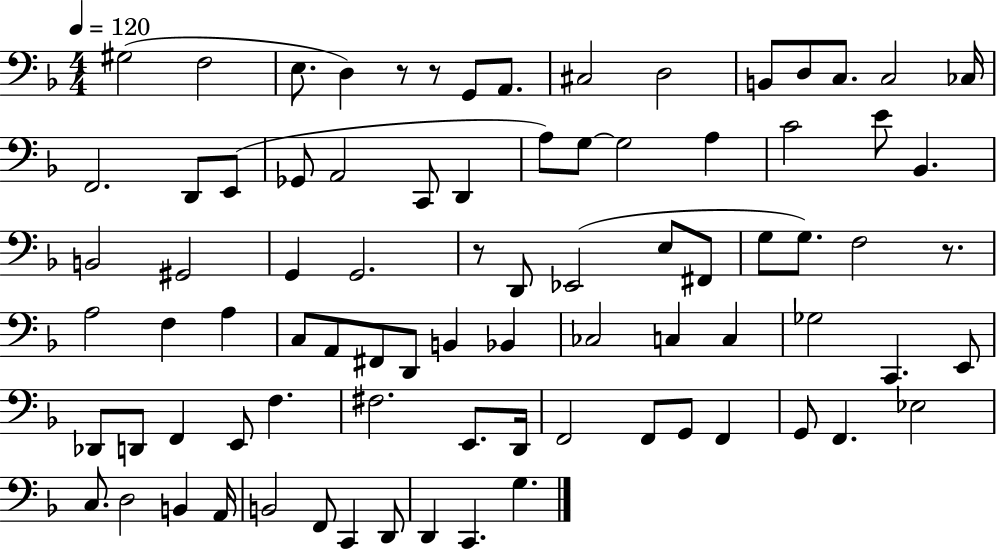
G#3/h F3/h E3/e. D3/q R/e R/e G2/e A2/e. C#3/h D3/h B2/e D3/e C3/e. C3/h Cb3/s F2/h. D2/e E2/e Gb2/e A2/h C2/e D2/q A3/e G3/e G3/h A3/q C4/h E4/e Bb2/q. B2/h G#2/h G2/q G2/h. R/e D2/e Eb2/h E3/e F#2/e G3/e G3/e. F3/h R/e. A3/h F3/q A3/q C3/e A2/e F#2/e D2/e B2/q Bb2/q Cb3/h C3/q C3/q Gb3/h C2/q. E2/e Db2/e D2/e F2/q E2/e F3/q. F#3/h. E2/e. D2/s F2/h F2/e G2/e F2/q G2/e F2/q. Eb3/h C3/e. D3/h B2/q A2/s B2/h F2/e C2/q D2/e D2/q C2/q. G3/q.